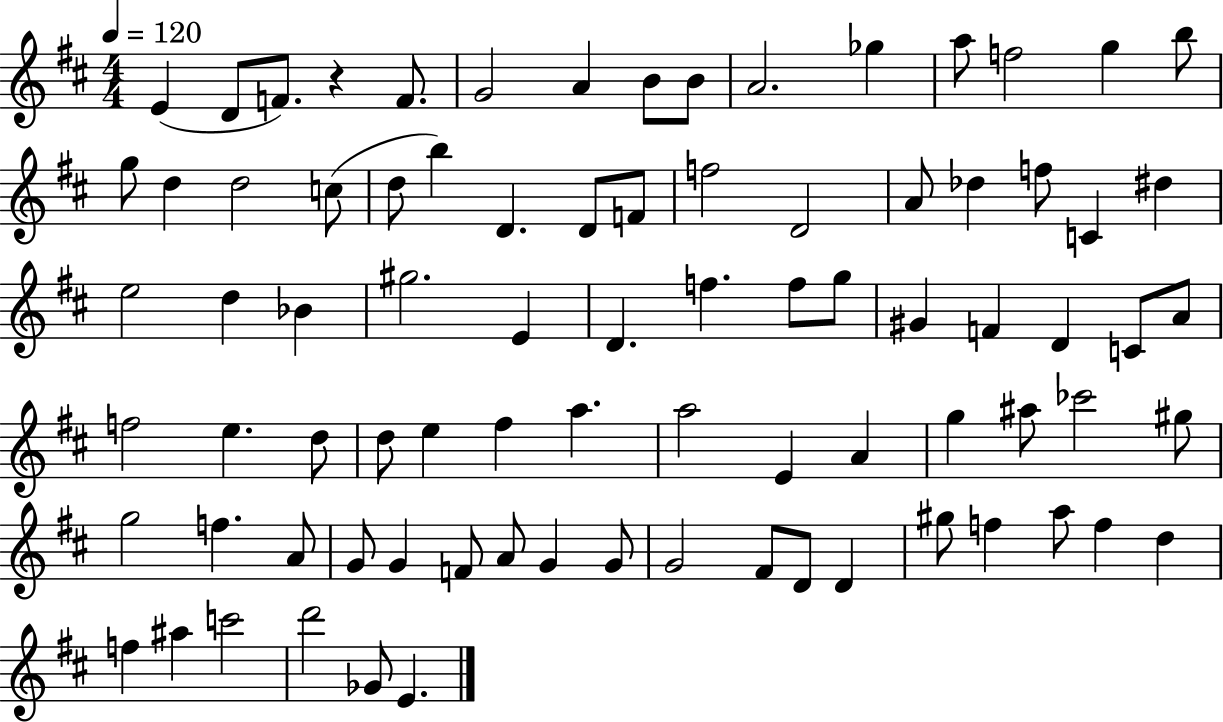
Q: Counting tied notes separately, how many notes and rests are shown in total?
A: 83